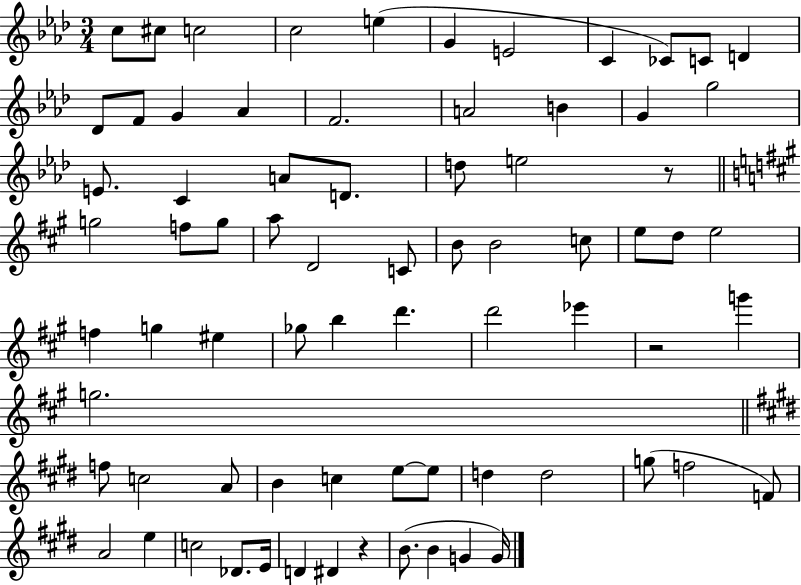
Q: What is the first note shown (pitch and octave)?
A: C5